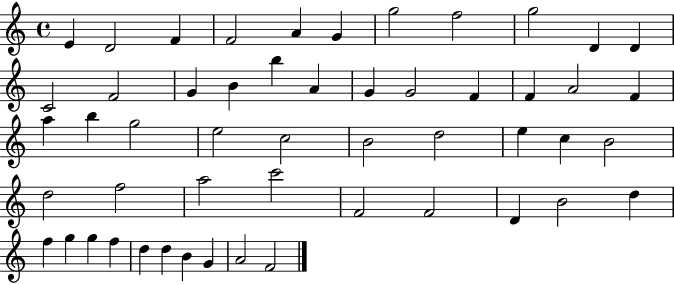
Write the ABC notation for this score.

X:1
T:
M:C
L:1/8
K:C
E2 D4 F2 | F4 A2 G2 | g4 f4 | g4 D2 D2 |
C4 F4 | G2 B2 b2 A2 | G2 G4 F2 | F2 A4 F2 |
a2 b2 g4 | e4 c4 | B4 d4 | e2 c2 B4 |
d4 f4 | a4 c'4 | F4 F4 | D2 B4 d2 |
f2 g2 g2 f2 | d2 d2 B2 G2 | A4 F4 |]